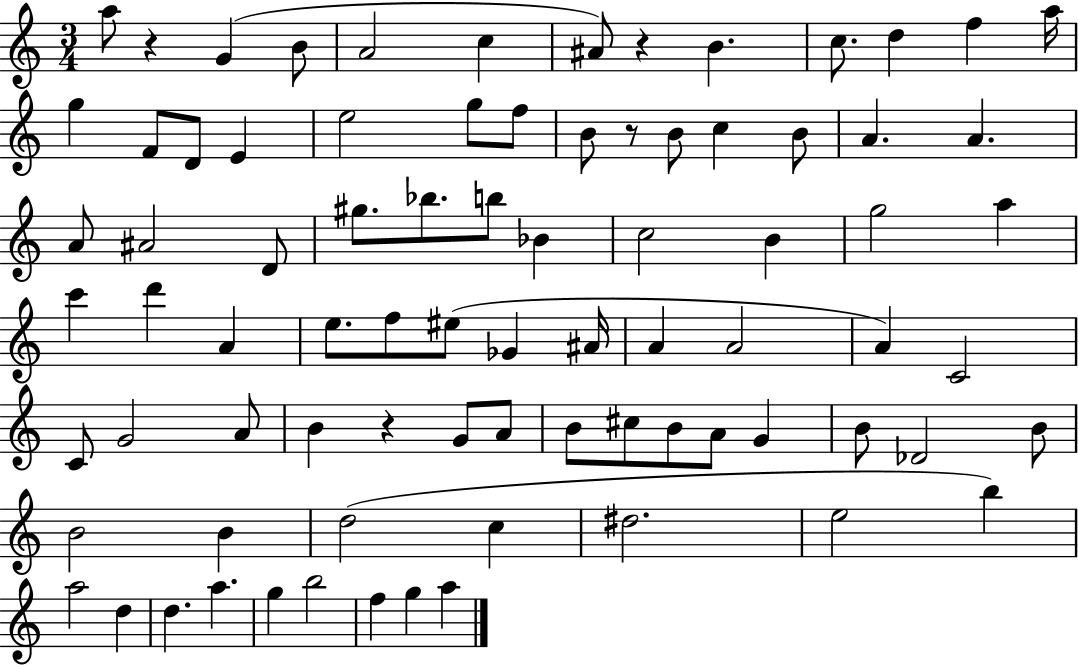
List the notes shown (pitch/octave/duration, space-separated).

A5/e R/q G4/q B4/e A4/h C5/q A#4/e R/q B4/q. C5/e. D5/q F5/q A5/s G5/q F4/e D4/e E4/q E5/h G5/e F5/e B4/e R/e B4/e C5/q B4/e A4/q. A4/q. A4/e A#4/h D4/e G#5/e. Bb5/e. B5/e Bb4/q C5/h B4/q G5/h A5/q C6/q D6/q A4/q E5/e. F5/e E#5/e Gb4/q A#4/s A4/q A4/h A4/q C4/h C4/e G4/h A4/e B4/q R/q G4/e A4/e B4/e C#5/e B4/e A4/e G4/q B4/e Db4/h B4/e B4/h B4/q D5/h C5/q D#5/h. E5/h B5/q A5/h D5/q D5/q. A5/q. G5/q B5/h F5/q G5/q A5/q